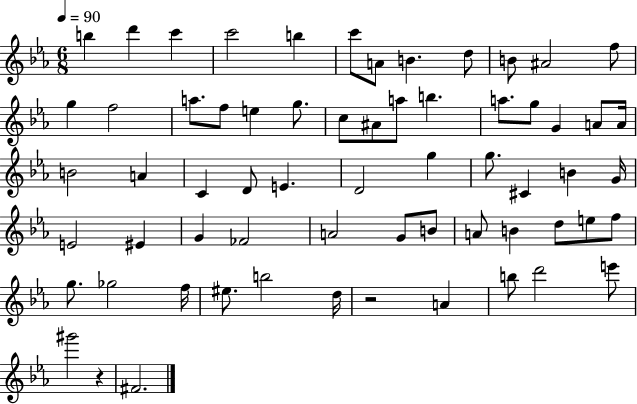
B5/q D6/q C6/q C6/h B5/q C6/e A4/e B4/q. D5/e B4/e A#4/h F5/e G5/q F5/h A5/e. F5/e E5/q G5/e. C5/e A#4/e A5/e B5/q. A5/e. G5/e G4/q A4/e A4/s B4/h A4/q C4/q D4/e E4/q. D4/h G5/q G5/e. C#4/q B4/q G4/s E4/h E#4/q G4/q Fb4/h A4/h G4/e B4/e A4/e B4/q D5/e E5/e F5/e G5/e. Gb5/h F5/s E#5/e. B5/h D5/s R/h A4/q B5/e D6/h E6/e G#6/h R/q F#4/h.